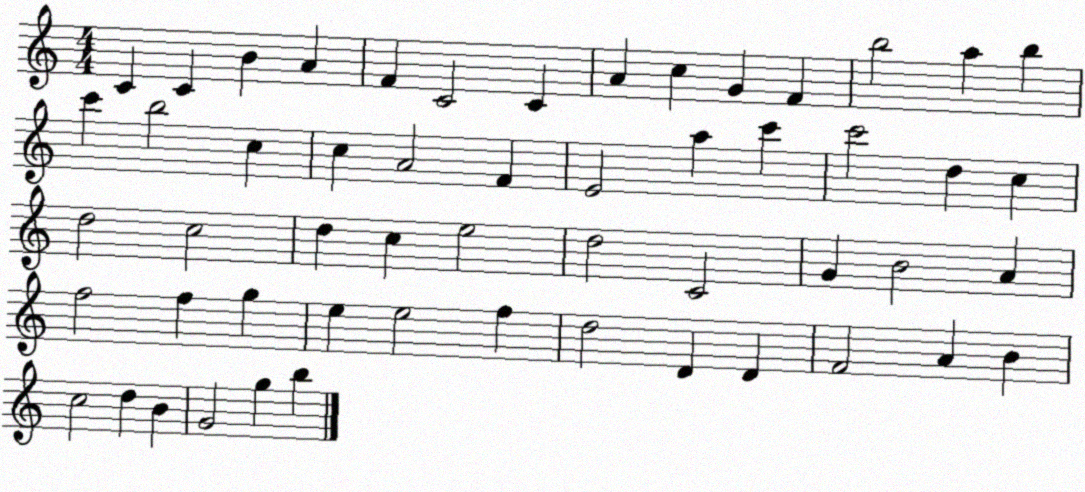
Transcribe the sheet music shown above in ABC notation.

X:1
T:
M:4/4
L:1/8
K:C
C2 C2 B2 A2 | F2 C4 C2 | A2 c2 G2 F2 | b4 a2 b2 |
c'2 b4 c2 | c2 A4 F2 | E4 a2 c'2 | c'4 d2 c2 |
d4 c4 | d2 c2 e4 | d4 C4 | G2 B4 A2 |
f4 f2 g2 | e2 e4 f2 | d4 D2 D2 | F4 A2 B2 |
c4 d2 B2 | G4 g2 b2 |]